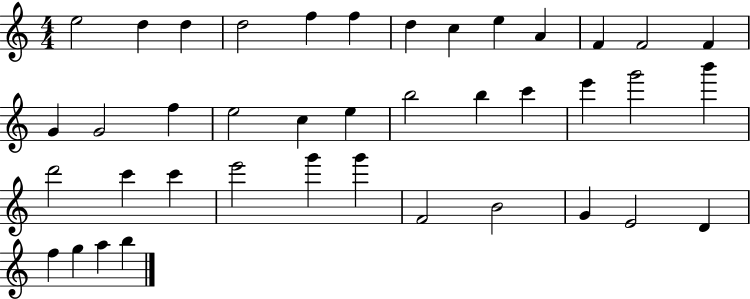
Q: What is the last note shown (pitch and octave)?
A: B5